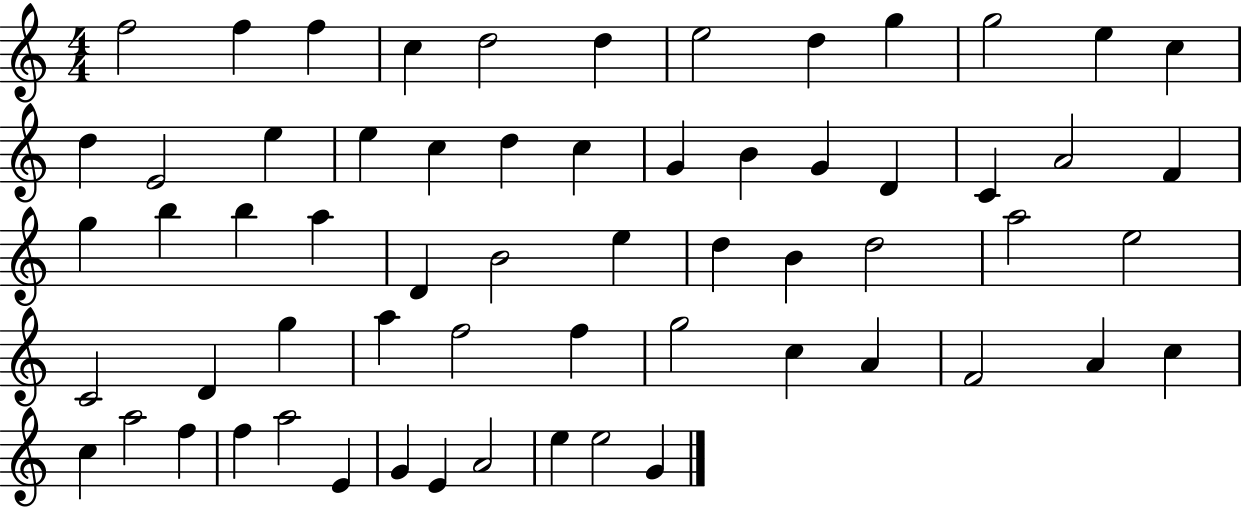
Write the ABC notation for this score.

X:1
T:
M:4/4
L:1/8
K:C
f4 f2 f2 | c2 d4 d2 | e4 d2 g2 | g4 e2 c2 |
d2 E4 e2 | e2 c2 d2 c2 | G2 B2 G2 D2 | C2 A4 F2 |
g2 b2 b2 a2 | D2 B4 e2 | d2 B2 d4 | a4 e4 |
C4 D2 g2 | a2 f4 f2 | g4 c2 A2 | F4 A2 c2 |
c2 a4 f2 | f2 a4 E2 | G2 E2 A4 | e2 e4 G2 |]